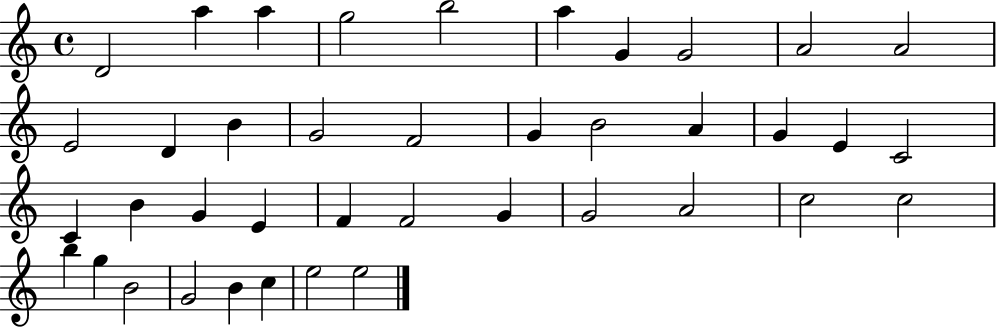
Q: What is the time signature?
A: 4/4